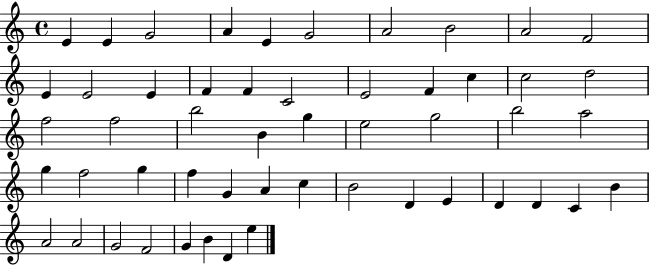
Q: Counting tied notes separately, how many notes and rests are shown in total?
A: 52